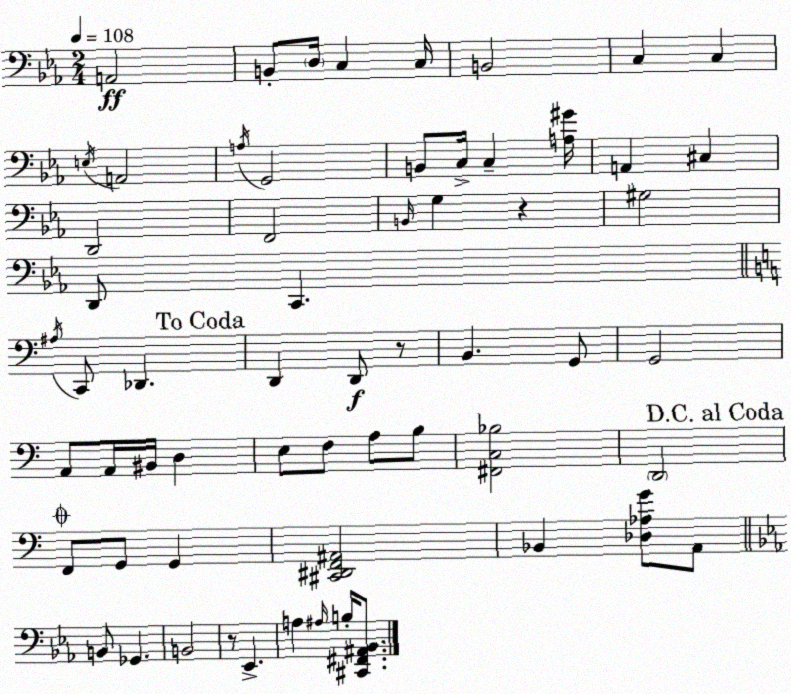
X:1
T:
M:2/4
L:1/8
Q:1/4=108
K:Cm clef=bass
!ff!=A,,4 | .=B,, D,/2 C,2 C,/2 | =B,,4 | C,2 C,2 |
{/=E,/2} =A,,4 | {/=A,/2} G,,4 | =B,, !accent!C,/2 !tenuto!C,2 [=A,^G]/2 | =A,,2 ^C,2 |
D,,4 | F,,4 | {=B,,/2} G,2 z2 | ^G,4 |
D,, C,,3 ||
K:C clef=bass
{/^A,/2} C,, _D,,3 "^To Coda"| D,,2 !f!D,, z | B,,3 G,, | G,,4 |
A,, A,,/2 ^B,,/2 D,2 | E, F, A, B, | [^F,,C,_B,]4 | D,,4 "^D.C. al Coda"|
!coda!F,, G,, G,,2 | [^C,,^D,,F,,^A,,]4 | _B,,2 [_D,_A,G] =A,, ||
K:Eb clef=bass
=B,, _G,,3 | =B,,4 | z !accent!E,,3 | =A,2 {^A,/2} .=B,/2 [^C,,^F,,^A,,_B,,]3/2 |]